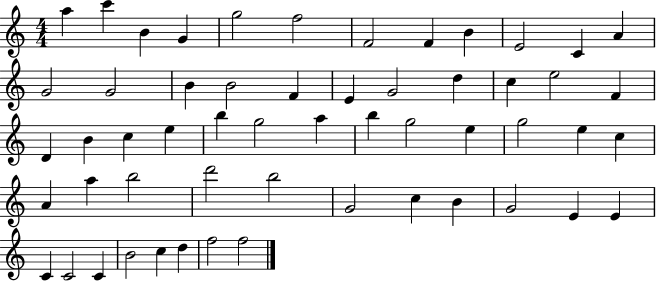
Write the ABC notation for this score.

X:1
T:
M:4/4
L:1/8
K:C
a2 c'2 B2 G2 | g4 f4 | F4 F2 B2 | E4 C2 A2 |
G4 G4 | B2 B4 F2 | E2 G4 d2 | c2 e4 F2 |
D2 B2 c2 e2 | b2 g4 a2 | b2 g4 e2 | g4 e2 c2 |
A2 a2 b4 | d'4 b4 | G4 c2 B2 | G4 E2 E2 |
C2 C4 C2 | B4 c2 d2 | f4 f4 |]